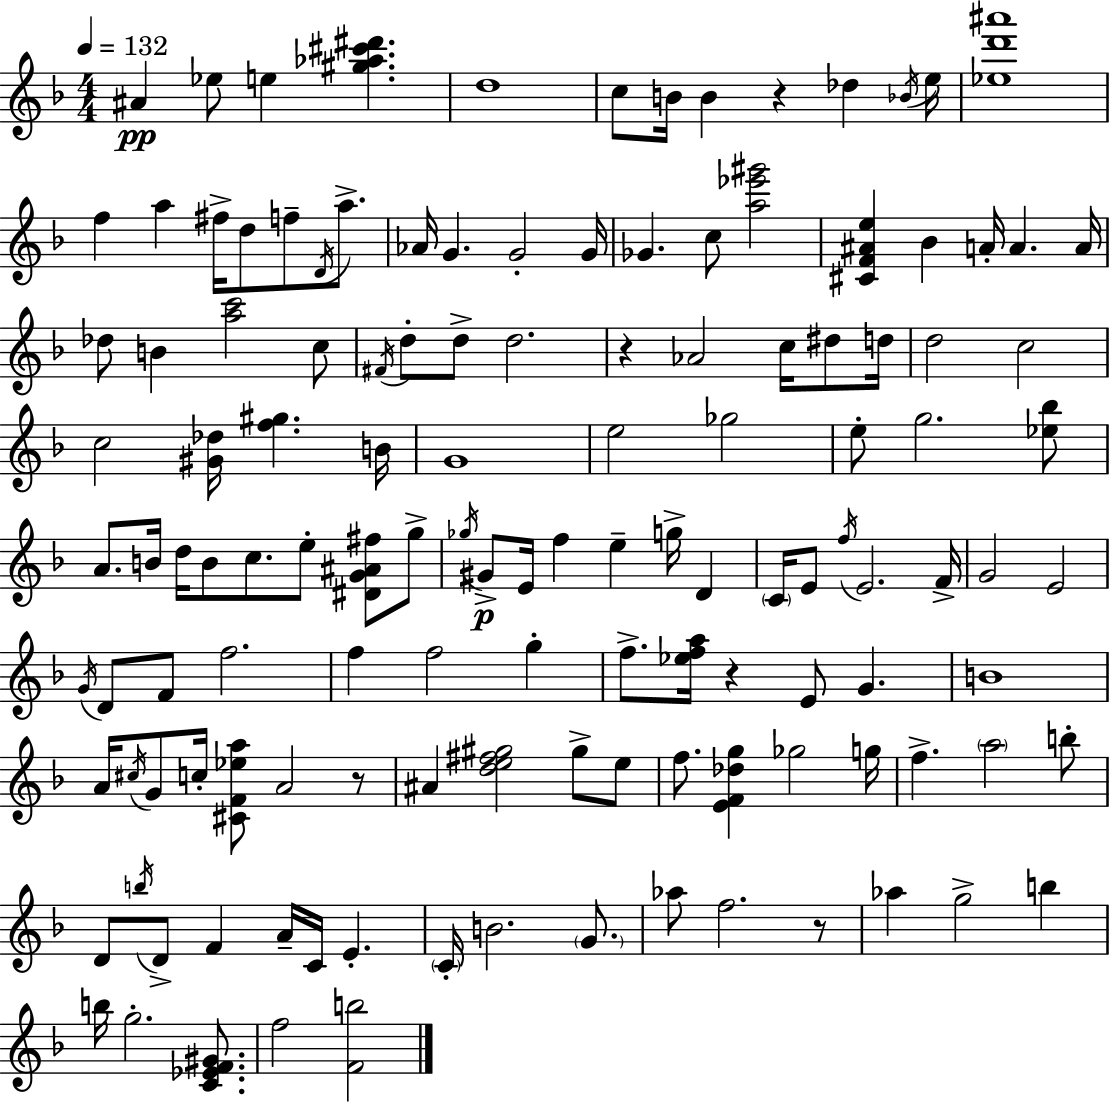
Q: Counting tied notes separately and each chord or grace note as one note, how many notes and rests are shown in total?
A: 131